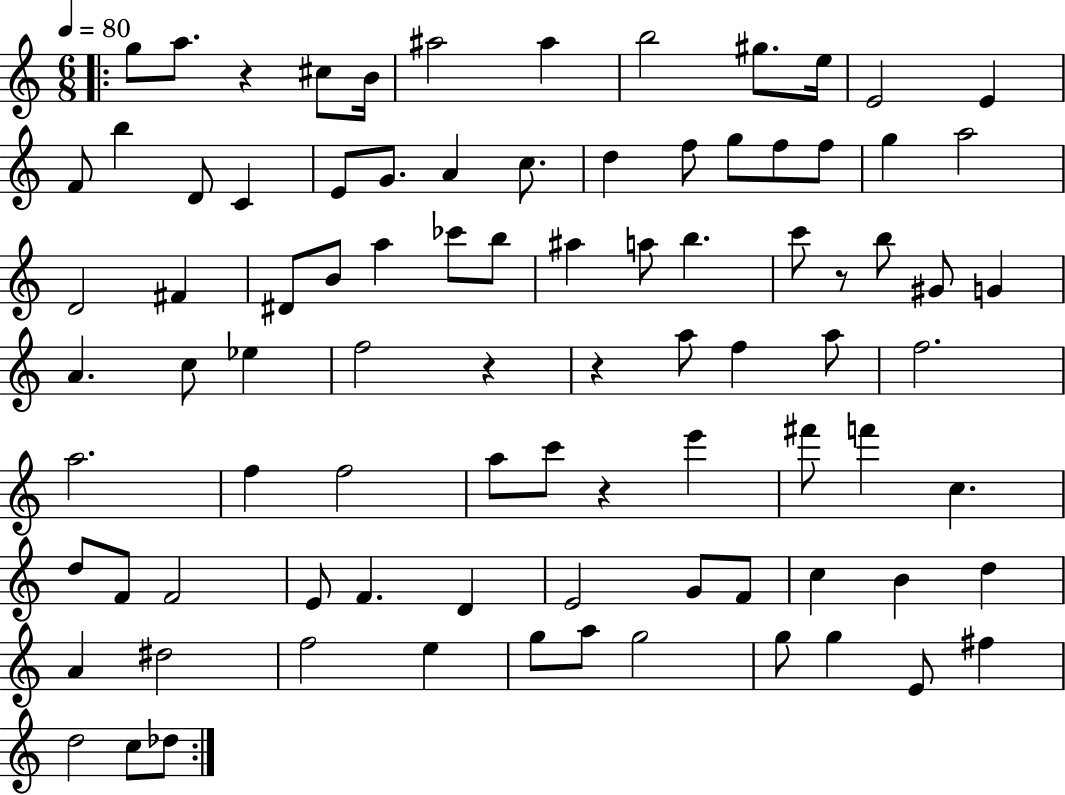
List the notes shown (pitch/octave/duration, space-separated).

G5/e A5/e. R/q C#5/e B4/s A#5/h A#5/q B5/h G#5/e. E5/s E4/h E4/q F4/e B5/q D4/e C4/q E4/e G4/e. A4/q C5/e. D5/q F5/e G5/e F5/e F5/e G5/q A5/h D4/h F#4/q D#4/e B4/e A5/q Cb6/e B5/e A#5/q A5/e B5/q. C6/e R/e B5/e G#4/e G4/q A4/q. C5/e Eb5/q F5/h R/q R/q A5/e F5/q A5/e F5/h. A5/h. F5/q F5/h A5/e C6/e R/q E6/q F#6/e F6/q C5/q. D5/e F4/e F4/h E4/e F4/q. D4/q E4/h G4/e F4/e C5/q B4/q D5/q A4/q D#5/h F5/h E5/q G5/e A5/e G5/h G5/e G5/q E4/e F#5/q D5/h C5/e Db5/e